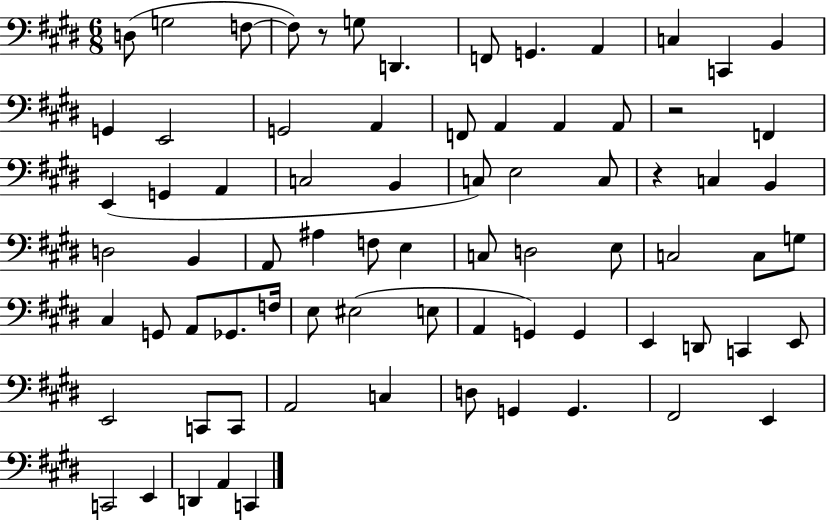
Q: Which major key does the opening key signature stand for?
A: E major